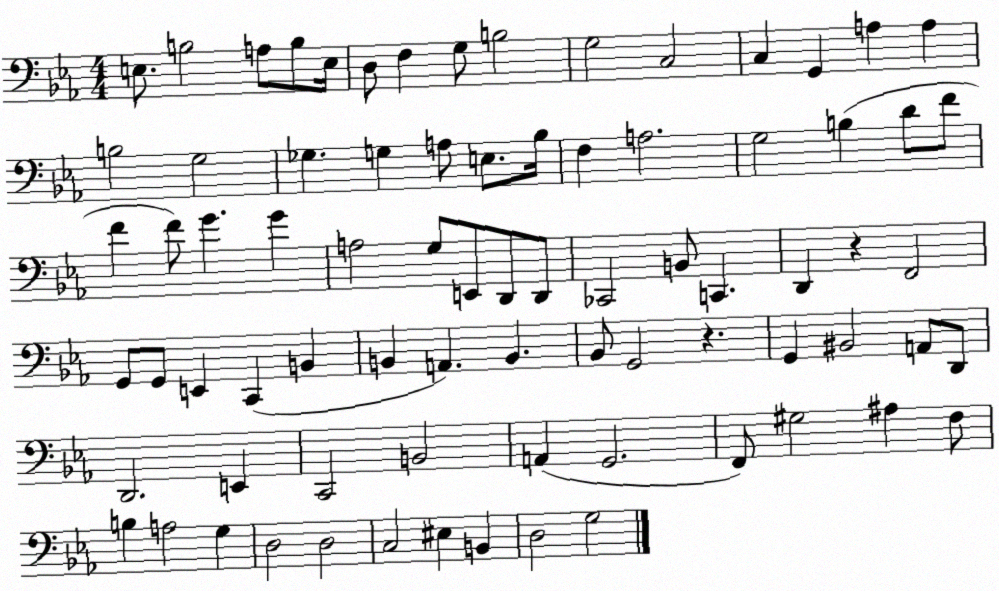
X:1
T:
M:4/4
L:1/8
K:Eb clef=bass
=E,3/2 =B,4 =A, =B, =E,/2 | D, F,2 G, =B,4 | G,4 C,4 | C,2 G,,2 =A,2 =A,2 |
=B,4 G,4 | _G,3 =G,2 =A, =E,3/2 B,/2 | F,2 =A,6 | G,4 (=B,2 D F |
F2 F) G3 G2 | =A,4 G, =E,, D,, D,, | _C,,4 =B,, =C,,3 | D,,2 z2 F,,4 |
G,, G,, =E,,2 (C,,2 =B,,2 | =B,,2 =A,,3) =B,,3 | B,, G,,4 z3 | G,,2 ^B,,4 =A,, D,, |
D,,6 =E,,2 | C,,4 =B,,4 | (=A,,2 G,,6 | F,,) ^G,4 ^A,2 F, |
=B,2 =A,4 G,2 | D,4 D,4 | C,4 ^E,2 =B,,2 | D,4 G,4 |]